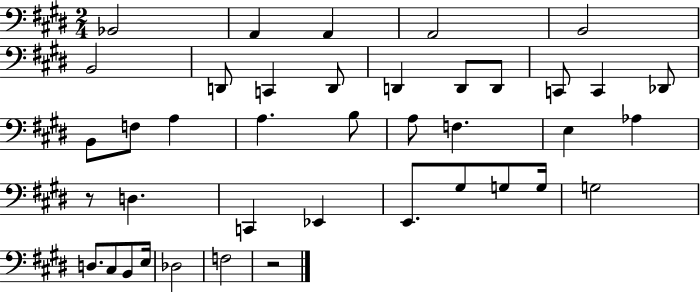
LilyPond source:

{
  \clef bass
  \numericTimeSignature
  \time 2/4
  \key e \major
  bes,2 | a,4 a,4 | a,2 | b,2 | \break b,2 | d,8 c,4 d,8 | d,4 d,8 d,8 | c,8 c,4 des,8 | \break b,8 f8 a4 | a4. b8 | a8 f4. | e4 aes4 | \break r8 d4. | c,4 ees,4 | e,8. gis8 g8 g16 | g2 | \break d8. cis8 b,8 e16 | des2 | f2 | r2 | \break \bar "|."
}